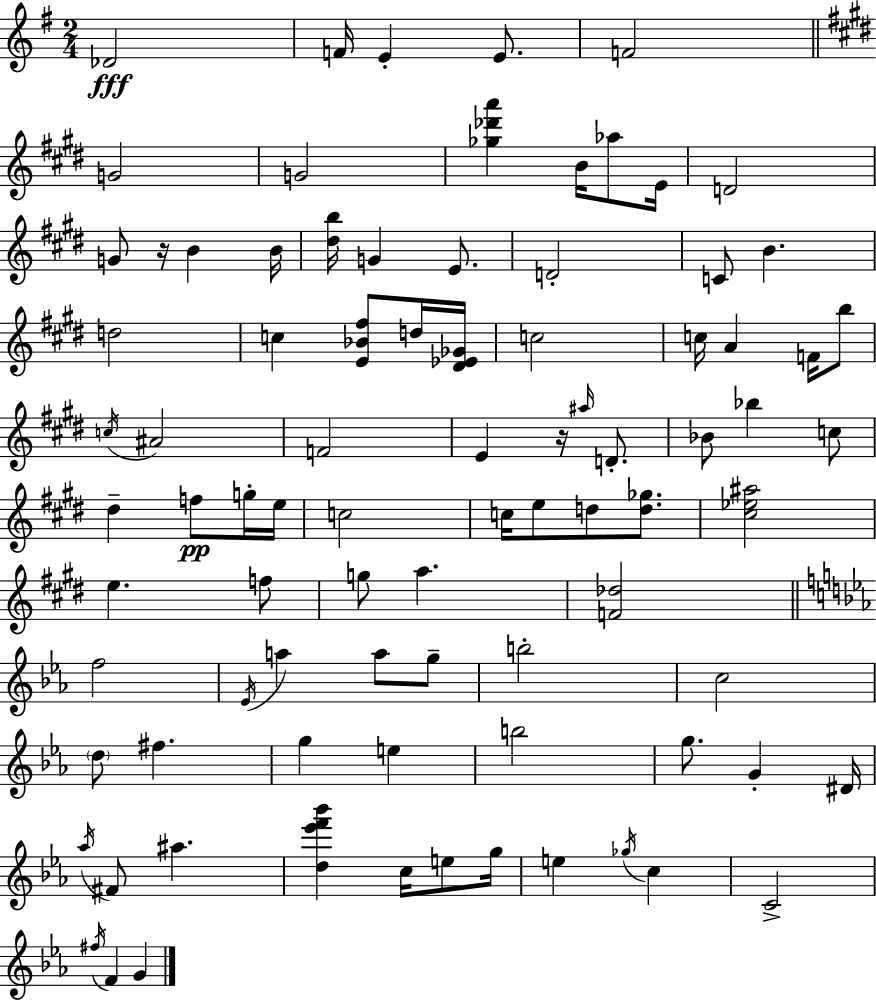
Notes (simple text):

Db4/h F4/s E4/q E4/e. F4/h G4/h G4/h [Gb5,Db6,A6]/q B4/s Ab5/e E4/s D4/h G4/e R/s B4/q B4/s [D#5,B5]/s G4/q E4/e. D4/h C4/e B4/q. D5/h C5/q [E4,Bb4,F#5]/e D5/s [D#4,Eb4,Gb4]/s C5/h C5/s A4/q F4/s B5/e {C5/s} A#4/h F4/h E4/q R/s {A#5/s} D4/e. Bb4/e Bb5/q C5/e D#5/q F5/e G5/s E5/s C5/h C5/s E5/e D5/e [D5,Gb5]/e. [C#5,Eb5,A#5]/h E5/q. F5/e G5/e A5/q. [F4,Db5]/h F5/h {Eb4/s} A5/q A5/e G5/e B5/h C5/h D5/e F#5/q. G5/q E5/q B5/h G5/e. G4/q D#4/s {Ab5/s} F#4/e A#5/q. [D5,Eb6,F6,Bb6]/q C5/s E5/e G5/s E5/q {Gb5/s} C5/q C4/h {F#5/s} F4/q G4/q